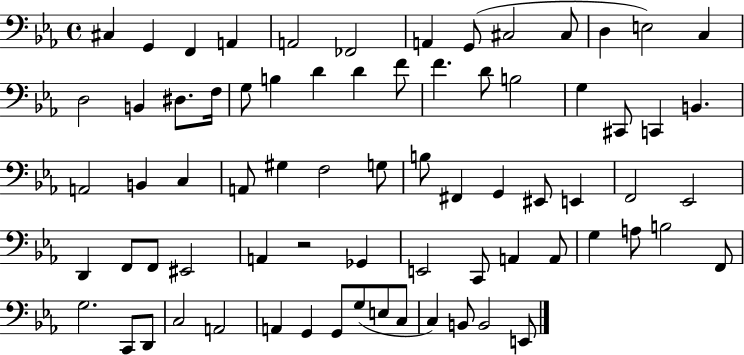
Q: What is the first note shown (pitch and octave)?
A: C#3